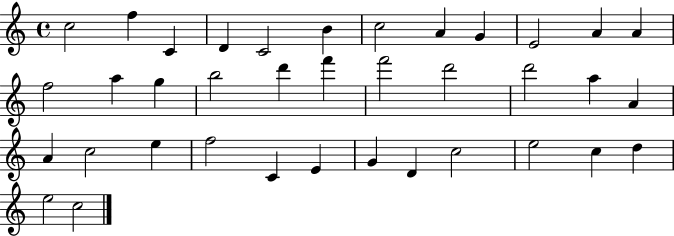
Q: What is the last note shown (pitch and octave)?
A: C5